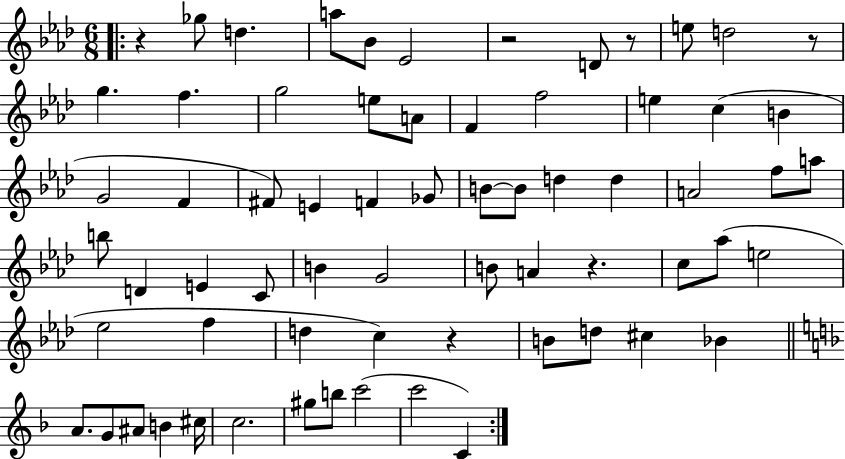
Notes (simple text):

R/q Gb5/e D5/q. A5/e Bb4/e Eb4/h R/h D4/e R/e E5/e D5/h R/e G5/q. F5/q. G5/h E5/e A4/e F4/q F5/h E5/q C5/q B4/q G4/h F4/q F#4/e E4/q F4/q Gb4/e B4/e B4/e D5/q D5/q A4/h F5/e A5/e B5/e D4/q E4/q C4/e B4/q G4/h B4/e A4/q R/q. C5/e Ab5/e E5/h Eb5/h F5/q D5/q C5/q R/q B4/e D5/e C#5/q Bb4/q A4/e. G4/e A#4/e B4/q C#5/s C5/h. G#5/e B5/e C6/h C6/h C4/q